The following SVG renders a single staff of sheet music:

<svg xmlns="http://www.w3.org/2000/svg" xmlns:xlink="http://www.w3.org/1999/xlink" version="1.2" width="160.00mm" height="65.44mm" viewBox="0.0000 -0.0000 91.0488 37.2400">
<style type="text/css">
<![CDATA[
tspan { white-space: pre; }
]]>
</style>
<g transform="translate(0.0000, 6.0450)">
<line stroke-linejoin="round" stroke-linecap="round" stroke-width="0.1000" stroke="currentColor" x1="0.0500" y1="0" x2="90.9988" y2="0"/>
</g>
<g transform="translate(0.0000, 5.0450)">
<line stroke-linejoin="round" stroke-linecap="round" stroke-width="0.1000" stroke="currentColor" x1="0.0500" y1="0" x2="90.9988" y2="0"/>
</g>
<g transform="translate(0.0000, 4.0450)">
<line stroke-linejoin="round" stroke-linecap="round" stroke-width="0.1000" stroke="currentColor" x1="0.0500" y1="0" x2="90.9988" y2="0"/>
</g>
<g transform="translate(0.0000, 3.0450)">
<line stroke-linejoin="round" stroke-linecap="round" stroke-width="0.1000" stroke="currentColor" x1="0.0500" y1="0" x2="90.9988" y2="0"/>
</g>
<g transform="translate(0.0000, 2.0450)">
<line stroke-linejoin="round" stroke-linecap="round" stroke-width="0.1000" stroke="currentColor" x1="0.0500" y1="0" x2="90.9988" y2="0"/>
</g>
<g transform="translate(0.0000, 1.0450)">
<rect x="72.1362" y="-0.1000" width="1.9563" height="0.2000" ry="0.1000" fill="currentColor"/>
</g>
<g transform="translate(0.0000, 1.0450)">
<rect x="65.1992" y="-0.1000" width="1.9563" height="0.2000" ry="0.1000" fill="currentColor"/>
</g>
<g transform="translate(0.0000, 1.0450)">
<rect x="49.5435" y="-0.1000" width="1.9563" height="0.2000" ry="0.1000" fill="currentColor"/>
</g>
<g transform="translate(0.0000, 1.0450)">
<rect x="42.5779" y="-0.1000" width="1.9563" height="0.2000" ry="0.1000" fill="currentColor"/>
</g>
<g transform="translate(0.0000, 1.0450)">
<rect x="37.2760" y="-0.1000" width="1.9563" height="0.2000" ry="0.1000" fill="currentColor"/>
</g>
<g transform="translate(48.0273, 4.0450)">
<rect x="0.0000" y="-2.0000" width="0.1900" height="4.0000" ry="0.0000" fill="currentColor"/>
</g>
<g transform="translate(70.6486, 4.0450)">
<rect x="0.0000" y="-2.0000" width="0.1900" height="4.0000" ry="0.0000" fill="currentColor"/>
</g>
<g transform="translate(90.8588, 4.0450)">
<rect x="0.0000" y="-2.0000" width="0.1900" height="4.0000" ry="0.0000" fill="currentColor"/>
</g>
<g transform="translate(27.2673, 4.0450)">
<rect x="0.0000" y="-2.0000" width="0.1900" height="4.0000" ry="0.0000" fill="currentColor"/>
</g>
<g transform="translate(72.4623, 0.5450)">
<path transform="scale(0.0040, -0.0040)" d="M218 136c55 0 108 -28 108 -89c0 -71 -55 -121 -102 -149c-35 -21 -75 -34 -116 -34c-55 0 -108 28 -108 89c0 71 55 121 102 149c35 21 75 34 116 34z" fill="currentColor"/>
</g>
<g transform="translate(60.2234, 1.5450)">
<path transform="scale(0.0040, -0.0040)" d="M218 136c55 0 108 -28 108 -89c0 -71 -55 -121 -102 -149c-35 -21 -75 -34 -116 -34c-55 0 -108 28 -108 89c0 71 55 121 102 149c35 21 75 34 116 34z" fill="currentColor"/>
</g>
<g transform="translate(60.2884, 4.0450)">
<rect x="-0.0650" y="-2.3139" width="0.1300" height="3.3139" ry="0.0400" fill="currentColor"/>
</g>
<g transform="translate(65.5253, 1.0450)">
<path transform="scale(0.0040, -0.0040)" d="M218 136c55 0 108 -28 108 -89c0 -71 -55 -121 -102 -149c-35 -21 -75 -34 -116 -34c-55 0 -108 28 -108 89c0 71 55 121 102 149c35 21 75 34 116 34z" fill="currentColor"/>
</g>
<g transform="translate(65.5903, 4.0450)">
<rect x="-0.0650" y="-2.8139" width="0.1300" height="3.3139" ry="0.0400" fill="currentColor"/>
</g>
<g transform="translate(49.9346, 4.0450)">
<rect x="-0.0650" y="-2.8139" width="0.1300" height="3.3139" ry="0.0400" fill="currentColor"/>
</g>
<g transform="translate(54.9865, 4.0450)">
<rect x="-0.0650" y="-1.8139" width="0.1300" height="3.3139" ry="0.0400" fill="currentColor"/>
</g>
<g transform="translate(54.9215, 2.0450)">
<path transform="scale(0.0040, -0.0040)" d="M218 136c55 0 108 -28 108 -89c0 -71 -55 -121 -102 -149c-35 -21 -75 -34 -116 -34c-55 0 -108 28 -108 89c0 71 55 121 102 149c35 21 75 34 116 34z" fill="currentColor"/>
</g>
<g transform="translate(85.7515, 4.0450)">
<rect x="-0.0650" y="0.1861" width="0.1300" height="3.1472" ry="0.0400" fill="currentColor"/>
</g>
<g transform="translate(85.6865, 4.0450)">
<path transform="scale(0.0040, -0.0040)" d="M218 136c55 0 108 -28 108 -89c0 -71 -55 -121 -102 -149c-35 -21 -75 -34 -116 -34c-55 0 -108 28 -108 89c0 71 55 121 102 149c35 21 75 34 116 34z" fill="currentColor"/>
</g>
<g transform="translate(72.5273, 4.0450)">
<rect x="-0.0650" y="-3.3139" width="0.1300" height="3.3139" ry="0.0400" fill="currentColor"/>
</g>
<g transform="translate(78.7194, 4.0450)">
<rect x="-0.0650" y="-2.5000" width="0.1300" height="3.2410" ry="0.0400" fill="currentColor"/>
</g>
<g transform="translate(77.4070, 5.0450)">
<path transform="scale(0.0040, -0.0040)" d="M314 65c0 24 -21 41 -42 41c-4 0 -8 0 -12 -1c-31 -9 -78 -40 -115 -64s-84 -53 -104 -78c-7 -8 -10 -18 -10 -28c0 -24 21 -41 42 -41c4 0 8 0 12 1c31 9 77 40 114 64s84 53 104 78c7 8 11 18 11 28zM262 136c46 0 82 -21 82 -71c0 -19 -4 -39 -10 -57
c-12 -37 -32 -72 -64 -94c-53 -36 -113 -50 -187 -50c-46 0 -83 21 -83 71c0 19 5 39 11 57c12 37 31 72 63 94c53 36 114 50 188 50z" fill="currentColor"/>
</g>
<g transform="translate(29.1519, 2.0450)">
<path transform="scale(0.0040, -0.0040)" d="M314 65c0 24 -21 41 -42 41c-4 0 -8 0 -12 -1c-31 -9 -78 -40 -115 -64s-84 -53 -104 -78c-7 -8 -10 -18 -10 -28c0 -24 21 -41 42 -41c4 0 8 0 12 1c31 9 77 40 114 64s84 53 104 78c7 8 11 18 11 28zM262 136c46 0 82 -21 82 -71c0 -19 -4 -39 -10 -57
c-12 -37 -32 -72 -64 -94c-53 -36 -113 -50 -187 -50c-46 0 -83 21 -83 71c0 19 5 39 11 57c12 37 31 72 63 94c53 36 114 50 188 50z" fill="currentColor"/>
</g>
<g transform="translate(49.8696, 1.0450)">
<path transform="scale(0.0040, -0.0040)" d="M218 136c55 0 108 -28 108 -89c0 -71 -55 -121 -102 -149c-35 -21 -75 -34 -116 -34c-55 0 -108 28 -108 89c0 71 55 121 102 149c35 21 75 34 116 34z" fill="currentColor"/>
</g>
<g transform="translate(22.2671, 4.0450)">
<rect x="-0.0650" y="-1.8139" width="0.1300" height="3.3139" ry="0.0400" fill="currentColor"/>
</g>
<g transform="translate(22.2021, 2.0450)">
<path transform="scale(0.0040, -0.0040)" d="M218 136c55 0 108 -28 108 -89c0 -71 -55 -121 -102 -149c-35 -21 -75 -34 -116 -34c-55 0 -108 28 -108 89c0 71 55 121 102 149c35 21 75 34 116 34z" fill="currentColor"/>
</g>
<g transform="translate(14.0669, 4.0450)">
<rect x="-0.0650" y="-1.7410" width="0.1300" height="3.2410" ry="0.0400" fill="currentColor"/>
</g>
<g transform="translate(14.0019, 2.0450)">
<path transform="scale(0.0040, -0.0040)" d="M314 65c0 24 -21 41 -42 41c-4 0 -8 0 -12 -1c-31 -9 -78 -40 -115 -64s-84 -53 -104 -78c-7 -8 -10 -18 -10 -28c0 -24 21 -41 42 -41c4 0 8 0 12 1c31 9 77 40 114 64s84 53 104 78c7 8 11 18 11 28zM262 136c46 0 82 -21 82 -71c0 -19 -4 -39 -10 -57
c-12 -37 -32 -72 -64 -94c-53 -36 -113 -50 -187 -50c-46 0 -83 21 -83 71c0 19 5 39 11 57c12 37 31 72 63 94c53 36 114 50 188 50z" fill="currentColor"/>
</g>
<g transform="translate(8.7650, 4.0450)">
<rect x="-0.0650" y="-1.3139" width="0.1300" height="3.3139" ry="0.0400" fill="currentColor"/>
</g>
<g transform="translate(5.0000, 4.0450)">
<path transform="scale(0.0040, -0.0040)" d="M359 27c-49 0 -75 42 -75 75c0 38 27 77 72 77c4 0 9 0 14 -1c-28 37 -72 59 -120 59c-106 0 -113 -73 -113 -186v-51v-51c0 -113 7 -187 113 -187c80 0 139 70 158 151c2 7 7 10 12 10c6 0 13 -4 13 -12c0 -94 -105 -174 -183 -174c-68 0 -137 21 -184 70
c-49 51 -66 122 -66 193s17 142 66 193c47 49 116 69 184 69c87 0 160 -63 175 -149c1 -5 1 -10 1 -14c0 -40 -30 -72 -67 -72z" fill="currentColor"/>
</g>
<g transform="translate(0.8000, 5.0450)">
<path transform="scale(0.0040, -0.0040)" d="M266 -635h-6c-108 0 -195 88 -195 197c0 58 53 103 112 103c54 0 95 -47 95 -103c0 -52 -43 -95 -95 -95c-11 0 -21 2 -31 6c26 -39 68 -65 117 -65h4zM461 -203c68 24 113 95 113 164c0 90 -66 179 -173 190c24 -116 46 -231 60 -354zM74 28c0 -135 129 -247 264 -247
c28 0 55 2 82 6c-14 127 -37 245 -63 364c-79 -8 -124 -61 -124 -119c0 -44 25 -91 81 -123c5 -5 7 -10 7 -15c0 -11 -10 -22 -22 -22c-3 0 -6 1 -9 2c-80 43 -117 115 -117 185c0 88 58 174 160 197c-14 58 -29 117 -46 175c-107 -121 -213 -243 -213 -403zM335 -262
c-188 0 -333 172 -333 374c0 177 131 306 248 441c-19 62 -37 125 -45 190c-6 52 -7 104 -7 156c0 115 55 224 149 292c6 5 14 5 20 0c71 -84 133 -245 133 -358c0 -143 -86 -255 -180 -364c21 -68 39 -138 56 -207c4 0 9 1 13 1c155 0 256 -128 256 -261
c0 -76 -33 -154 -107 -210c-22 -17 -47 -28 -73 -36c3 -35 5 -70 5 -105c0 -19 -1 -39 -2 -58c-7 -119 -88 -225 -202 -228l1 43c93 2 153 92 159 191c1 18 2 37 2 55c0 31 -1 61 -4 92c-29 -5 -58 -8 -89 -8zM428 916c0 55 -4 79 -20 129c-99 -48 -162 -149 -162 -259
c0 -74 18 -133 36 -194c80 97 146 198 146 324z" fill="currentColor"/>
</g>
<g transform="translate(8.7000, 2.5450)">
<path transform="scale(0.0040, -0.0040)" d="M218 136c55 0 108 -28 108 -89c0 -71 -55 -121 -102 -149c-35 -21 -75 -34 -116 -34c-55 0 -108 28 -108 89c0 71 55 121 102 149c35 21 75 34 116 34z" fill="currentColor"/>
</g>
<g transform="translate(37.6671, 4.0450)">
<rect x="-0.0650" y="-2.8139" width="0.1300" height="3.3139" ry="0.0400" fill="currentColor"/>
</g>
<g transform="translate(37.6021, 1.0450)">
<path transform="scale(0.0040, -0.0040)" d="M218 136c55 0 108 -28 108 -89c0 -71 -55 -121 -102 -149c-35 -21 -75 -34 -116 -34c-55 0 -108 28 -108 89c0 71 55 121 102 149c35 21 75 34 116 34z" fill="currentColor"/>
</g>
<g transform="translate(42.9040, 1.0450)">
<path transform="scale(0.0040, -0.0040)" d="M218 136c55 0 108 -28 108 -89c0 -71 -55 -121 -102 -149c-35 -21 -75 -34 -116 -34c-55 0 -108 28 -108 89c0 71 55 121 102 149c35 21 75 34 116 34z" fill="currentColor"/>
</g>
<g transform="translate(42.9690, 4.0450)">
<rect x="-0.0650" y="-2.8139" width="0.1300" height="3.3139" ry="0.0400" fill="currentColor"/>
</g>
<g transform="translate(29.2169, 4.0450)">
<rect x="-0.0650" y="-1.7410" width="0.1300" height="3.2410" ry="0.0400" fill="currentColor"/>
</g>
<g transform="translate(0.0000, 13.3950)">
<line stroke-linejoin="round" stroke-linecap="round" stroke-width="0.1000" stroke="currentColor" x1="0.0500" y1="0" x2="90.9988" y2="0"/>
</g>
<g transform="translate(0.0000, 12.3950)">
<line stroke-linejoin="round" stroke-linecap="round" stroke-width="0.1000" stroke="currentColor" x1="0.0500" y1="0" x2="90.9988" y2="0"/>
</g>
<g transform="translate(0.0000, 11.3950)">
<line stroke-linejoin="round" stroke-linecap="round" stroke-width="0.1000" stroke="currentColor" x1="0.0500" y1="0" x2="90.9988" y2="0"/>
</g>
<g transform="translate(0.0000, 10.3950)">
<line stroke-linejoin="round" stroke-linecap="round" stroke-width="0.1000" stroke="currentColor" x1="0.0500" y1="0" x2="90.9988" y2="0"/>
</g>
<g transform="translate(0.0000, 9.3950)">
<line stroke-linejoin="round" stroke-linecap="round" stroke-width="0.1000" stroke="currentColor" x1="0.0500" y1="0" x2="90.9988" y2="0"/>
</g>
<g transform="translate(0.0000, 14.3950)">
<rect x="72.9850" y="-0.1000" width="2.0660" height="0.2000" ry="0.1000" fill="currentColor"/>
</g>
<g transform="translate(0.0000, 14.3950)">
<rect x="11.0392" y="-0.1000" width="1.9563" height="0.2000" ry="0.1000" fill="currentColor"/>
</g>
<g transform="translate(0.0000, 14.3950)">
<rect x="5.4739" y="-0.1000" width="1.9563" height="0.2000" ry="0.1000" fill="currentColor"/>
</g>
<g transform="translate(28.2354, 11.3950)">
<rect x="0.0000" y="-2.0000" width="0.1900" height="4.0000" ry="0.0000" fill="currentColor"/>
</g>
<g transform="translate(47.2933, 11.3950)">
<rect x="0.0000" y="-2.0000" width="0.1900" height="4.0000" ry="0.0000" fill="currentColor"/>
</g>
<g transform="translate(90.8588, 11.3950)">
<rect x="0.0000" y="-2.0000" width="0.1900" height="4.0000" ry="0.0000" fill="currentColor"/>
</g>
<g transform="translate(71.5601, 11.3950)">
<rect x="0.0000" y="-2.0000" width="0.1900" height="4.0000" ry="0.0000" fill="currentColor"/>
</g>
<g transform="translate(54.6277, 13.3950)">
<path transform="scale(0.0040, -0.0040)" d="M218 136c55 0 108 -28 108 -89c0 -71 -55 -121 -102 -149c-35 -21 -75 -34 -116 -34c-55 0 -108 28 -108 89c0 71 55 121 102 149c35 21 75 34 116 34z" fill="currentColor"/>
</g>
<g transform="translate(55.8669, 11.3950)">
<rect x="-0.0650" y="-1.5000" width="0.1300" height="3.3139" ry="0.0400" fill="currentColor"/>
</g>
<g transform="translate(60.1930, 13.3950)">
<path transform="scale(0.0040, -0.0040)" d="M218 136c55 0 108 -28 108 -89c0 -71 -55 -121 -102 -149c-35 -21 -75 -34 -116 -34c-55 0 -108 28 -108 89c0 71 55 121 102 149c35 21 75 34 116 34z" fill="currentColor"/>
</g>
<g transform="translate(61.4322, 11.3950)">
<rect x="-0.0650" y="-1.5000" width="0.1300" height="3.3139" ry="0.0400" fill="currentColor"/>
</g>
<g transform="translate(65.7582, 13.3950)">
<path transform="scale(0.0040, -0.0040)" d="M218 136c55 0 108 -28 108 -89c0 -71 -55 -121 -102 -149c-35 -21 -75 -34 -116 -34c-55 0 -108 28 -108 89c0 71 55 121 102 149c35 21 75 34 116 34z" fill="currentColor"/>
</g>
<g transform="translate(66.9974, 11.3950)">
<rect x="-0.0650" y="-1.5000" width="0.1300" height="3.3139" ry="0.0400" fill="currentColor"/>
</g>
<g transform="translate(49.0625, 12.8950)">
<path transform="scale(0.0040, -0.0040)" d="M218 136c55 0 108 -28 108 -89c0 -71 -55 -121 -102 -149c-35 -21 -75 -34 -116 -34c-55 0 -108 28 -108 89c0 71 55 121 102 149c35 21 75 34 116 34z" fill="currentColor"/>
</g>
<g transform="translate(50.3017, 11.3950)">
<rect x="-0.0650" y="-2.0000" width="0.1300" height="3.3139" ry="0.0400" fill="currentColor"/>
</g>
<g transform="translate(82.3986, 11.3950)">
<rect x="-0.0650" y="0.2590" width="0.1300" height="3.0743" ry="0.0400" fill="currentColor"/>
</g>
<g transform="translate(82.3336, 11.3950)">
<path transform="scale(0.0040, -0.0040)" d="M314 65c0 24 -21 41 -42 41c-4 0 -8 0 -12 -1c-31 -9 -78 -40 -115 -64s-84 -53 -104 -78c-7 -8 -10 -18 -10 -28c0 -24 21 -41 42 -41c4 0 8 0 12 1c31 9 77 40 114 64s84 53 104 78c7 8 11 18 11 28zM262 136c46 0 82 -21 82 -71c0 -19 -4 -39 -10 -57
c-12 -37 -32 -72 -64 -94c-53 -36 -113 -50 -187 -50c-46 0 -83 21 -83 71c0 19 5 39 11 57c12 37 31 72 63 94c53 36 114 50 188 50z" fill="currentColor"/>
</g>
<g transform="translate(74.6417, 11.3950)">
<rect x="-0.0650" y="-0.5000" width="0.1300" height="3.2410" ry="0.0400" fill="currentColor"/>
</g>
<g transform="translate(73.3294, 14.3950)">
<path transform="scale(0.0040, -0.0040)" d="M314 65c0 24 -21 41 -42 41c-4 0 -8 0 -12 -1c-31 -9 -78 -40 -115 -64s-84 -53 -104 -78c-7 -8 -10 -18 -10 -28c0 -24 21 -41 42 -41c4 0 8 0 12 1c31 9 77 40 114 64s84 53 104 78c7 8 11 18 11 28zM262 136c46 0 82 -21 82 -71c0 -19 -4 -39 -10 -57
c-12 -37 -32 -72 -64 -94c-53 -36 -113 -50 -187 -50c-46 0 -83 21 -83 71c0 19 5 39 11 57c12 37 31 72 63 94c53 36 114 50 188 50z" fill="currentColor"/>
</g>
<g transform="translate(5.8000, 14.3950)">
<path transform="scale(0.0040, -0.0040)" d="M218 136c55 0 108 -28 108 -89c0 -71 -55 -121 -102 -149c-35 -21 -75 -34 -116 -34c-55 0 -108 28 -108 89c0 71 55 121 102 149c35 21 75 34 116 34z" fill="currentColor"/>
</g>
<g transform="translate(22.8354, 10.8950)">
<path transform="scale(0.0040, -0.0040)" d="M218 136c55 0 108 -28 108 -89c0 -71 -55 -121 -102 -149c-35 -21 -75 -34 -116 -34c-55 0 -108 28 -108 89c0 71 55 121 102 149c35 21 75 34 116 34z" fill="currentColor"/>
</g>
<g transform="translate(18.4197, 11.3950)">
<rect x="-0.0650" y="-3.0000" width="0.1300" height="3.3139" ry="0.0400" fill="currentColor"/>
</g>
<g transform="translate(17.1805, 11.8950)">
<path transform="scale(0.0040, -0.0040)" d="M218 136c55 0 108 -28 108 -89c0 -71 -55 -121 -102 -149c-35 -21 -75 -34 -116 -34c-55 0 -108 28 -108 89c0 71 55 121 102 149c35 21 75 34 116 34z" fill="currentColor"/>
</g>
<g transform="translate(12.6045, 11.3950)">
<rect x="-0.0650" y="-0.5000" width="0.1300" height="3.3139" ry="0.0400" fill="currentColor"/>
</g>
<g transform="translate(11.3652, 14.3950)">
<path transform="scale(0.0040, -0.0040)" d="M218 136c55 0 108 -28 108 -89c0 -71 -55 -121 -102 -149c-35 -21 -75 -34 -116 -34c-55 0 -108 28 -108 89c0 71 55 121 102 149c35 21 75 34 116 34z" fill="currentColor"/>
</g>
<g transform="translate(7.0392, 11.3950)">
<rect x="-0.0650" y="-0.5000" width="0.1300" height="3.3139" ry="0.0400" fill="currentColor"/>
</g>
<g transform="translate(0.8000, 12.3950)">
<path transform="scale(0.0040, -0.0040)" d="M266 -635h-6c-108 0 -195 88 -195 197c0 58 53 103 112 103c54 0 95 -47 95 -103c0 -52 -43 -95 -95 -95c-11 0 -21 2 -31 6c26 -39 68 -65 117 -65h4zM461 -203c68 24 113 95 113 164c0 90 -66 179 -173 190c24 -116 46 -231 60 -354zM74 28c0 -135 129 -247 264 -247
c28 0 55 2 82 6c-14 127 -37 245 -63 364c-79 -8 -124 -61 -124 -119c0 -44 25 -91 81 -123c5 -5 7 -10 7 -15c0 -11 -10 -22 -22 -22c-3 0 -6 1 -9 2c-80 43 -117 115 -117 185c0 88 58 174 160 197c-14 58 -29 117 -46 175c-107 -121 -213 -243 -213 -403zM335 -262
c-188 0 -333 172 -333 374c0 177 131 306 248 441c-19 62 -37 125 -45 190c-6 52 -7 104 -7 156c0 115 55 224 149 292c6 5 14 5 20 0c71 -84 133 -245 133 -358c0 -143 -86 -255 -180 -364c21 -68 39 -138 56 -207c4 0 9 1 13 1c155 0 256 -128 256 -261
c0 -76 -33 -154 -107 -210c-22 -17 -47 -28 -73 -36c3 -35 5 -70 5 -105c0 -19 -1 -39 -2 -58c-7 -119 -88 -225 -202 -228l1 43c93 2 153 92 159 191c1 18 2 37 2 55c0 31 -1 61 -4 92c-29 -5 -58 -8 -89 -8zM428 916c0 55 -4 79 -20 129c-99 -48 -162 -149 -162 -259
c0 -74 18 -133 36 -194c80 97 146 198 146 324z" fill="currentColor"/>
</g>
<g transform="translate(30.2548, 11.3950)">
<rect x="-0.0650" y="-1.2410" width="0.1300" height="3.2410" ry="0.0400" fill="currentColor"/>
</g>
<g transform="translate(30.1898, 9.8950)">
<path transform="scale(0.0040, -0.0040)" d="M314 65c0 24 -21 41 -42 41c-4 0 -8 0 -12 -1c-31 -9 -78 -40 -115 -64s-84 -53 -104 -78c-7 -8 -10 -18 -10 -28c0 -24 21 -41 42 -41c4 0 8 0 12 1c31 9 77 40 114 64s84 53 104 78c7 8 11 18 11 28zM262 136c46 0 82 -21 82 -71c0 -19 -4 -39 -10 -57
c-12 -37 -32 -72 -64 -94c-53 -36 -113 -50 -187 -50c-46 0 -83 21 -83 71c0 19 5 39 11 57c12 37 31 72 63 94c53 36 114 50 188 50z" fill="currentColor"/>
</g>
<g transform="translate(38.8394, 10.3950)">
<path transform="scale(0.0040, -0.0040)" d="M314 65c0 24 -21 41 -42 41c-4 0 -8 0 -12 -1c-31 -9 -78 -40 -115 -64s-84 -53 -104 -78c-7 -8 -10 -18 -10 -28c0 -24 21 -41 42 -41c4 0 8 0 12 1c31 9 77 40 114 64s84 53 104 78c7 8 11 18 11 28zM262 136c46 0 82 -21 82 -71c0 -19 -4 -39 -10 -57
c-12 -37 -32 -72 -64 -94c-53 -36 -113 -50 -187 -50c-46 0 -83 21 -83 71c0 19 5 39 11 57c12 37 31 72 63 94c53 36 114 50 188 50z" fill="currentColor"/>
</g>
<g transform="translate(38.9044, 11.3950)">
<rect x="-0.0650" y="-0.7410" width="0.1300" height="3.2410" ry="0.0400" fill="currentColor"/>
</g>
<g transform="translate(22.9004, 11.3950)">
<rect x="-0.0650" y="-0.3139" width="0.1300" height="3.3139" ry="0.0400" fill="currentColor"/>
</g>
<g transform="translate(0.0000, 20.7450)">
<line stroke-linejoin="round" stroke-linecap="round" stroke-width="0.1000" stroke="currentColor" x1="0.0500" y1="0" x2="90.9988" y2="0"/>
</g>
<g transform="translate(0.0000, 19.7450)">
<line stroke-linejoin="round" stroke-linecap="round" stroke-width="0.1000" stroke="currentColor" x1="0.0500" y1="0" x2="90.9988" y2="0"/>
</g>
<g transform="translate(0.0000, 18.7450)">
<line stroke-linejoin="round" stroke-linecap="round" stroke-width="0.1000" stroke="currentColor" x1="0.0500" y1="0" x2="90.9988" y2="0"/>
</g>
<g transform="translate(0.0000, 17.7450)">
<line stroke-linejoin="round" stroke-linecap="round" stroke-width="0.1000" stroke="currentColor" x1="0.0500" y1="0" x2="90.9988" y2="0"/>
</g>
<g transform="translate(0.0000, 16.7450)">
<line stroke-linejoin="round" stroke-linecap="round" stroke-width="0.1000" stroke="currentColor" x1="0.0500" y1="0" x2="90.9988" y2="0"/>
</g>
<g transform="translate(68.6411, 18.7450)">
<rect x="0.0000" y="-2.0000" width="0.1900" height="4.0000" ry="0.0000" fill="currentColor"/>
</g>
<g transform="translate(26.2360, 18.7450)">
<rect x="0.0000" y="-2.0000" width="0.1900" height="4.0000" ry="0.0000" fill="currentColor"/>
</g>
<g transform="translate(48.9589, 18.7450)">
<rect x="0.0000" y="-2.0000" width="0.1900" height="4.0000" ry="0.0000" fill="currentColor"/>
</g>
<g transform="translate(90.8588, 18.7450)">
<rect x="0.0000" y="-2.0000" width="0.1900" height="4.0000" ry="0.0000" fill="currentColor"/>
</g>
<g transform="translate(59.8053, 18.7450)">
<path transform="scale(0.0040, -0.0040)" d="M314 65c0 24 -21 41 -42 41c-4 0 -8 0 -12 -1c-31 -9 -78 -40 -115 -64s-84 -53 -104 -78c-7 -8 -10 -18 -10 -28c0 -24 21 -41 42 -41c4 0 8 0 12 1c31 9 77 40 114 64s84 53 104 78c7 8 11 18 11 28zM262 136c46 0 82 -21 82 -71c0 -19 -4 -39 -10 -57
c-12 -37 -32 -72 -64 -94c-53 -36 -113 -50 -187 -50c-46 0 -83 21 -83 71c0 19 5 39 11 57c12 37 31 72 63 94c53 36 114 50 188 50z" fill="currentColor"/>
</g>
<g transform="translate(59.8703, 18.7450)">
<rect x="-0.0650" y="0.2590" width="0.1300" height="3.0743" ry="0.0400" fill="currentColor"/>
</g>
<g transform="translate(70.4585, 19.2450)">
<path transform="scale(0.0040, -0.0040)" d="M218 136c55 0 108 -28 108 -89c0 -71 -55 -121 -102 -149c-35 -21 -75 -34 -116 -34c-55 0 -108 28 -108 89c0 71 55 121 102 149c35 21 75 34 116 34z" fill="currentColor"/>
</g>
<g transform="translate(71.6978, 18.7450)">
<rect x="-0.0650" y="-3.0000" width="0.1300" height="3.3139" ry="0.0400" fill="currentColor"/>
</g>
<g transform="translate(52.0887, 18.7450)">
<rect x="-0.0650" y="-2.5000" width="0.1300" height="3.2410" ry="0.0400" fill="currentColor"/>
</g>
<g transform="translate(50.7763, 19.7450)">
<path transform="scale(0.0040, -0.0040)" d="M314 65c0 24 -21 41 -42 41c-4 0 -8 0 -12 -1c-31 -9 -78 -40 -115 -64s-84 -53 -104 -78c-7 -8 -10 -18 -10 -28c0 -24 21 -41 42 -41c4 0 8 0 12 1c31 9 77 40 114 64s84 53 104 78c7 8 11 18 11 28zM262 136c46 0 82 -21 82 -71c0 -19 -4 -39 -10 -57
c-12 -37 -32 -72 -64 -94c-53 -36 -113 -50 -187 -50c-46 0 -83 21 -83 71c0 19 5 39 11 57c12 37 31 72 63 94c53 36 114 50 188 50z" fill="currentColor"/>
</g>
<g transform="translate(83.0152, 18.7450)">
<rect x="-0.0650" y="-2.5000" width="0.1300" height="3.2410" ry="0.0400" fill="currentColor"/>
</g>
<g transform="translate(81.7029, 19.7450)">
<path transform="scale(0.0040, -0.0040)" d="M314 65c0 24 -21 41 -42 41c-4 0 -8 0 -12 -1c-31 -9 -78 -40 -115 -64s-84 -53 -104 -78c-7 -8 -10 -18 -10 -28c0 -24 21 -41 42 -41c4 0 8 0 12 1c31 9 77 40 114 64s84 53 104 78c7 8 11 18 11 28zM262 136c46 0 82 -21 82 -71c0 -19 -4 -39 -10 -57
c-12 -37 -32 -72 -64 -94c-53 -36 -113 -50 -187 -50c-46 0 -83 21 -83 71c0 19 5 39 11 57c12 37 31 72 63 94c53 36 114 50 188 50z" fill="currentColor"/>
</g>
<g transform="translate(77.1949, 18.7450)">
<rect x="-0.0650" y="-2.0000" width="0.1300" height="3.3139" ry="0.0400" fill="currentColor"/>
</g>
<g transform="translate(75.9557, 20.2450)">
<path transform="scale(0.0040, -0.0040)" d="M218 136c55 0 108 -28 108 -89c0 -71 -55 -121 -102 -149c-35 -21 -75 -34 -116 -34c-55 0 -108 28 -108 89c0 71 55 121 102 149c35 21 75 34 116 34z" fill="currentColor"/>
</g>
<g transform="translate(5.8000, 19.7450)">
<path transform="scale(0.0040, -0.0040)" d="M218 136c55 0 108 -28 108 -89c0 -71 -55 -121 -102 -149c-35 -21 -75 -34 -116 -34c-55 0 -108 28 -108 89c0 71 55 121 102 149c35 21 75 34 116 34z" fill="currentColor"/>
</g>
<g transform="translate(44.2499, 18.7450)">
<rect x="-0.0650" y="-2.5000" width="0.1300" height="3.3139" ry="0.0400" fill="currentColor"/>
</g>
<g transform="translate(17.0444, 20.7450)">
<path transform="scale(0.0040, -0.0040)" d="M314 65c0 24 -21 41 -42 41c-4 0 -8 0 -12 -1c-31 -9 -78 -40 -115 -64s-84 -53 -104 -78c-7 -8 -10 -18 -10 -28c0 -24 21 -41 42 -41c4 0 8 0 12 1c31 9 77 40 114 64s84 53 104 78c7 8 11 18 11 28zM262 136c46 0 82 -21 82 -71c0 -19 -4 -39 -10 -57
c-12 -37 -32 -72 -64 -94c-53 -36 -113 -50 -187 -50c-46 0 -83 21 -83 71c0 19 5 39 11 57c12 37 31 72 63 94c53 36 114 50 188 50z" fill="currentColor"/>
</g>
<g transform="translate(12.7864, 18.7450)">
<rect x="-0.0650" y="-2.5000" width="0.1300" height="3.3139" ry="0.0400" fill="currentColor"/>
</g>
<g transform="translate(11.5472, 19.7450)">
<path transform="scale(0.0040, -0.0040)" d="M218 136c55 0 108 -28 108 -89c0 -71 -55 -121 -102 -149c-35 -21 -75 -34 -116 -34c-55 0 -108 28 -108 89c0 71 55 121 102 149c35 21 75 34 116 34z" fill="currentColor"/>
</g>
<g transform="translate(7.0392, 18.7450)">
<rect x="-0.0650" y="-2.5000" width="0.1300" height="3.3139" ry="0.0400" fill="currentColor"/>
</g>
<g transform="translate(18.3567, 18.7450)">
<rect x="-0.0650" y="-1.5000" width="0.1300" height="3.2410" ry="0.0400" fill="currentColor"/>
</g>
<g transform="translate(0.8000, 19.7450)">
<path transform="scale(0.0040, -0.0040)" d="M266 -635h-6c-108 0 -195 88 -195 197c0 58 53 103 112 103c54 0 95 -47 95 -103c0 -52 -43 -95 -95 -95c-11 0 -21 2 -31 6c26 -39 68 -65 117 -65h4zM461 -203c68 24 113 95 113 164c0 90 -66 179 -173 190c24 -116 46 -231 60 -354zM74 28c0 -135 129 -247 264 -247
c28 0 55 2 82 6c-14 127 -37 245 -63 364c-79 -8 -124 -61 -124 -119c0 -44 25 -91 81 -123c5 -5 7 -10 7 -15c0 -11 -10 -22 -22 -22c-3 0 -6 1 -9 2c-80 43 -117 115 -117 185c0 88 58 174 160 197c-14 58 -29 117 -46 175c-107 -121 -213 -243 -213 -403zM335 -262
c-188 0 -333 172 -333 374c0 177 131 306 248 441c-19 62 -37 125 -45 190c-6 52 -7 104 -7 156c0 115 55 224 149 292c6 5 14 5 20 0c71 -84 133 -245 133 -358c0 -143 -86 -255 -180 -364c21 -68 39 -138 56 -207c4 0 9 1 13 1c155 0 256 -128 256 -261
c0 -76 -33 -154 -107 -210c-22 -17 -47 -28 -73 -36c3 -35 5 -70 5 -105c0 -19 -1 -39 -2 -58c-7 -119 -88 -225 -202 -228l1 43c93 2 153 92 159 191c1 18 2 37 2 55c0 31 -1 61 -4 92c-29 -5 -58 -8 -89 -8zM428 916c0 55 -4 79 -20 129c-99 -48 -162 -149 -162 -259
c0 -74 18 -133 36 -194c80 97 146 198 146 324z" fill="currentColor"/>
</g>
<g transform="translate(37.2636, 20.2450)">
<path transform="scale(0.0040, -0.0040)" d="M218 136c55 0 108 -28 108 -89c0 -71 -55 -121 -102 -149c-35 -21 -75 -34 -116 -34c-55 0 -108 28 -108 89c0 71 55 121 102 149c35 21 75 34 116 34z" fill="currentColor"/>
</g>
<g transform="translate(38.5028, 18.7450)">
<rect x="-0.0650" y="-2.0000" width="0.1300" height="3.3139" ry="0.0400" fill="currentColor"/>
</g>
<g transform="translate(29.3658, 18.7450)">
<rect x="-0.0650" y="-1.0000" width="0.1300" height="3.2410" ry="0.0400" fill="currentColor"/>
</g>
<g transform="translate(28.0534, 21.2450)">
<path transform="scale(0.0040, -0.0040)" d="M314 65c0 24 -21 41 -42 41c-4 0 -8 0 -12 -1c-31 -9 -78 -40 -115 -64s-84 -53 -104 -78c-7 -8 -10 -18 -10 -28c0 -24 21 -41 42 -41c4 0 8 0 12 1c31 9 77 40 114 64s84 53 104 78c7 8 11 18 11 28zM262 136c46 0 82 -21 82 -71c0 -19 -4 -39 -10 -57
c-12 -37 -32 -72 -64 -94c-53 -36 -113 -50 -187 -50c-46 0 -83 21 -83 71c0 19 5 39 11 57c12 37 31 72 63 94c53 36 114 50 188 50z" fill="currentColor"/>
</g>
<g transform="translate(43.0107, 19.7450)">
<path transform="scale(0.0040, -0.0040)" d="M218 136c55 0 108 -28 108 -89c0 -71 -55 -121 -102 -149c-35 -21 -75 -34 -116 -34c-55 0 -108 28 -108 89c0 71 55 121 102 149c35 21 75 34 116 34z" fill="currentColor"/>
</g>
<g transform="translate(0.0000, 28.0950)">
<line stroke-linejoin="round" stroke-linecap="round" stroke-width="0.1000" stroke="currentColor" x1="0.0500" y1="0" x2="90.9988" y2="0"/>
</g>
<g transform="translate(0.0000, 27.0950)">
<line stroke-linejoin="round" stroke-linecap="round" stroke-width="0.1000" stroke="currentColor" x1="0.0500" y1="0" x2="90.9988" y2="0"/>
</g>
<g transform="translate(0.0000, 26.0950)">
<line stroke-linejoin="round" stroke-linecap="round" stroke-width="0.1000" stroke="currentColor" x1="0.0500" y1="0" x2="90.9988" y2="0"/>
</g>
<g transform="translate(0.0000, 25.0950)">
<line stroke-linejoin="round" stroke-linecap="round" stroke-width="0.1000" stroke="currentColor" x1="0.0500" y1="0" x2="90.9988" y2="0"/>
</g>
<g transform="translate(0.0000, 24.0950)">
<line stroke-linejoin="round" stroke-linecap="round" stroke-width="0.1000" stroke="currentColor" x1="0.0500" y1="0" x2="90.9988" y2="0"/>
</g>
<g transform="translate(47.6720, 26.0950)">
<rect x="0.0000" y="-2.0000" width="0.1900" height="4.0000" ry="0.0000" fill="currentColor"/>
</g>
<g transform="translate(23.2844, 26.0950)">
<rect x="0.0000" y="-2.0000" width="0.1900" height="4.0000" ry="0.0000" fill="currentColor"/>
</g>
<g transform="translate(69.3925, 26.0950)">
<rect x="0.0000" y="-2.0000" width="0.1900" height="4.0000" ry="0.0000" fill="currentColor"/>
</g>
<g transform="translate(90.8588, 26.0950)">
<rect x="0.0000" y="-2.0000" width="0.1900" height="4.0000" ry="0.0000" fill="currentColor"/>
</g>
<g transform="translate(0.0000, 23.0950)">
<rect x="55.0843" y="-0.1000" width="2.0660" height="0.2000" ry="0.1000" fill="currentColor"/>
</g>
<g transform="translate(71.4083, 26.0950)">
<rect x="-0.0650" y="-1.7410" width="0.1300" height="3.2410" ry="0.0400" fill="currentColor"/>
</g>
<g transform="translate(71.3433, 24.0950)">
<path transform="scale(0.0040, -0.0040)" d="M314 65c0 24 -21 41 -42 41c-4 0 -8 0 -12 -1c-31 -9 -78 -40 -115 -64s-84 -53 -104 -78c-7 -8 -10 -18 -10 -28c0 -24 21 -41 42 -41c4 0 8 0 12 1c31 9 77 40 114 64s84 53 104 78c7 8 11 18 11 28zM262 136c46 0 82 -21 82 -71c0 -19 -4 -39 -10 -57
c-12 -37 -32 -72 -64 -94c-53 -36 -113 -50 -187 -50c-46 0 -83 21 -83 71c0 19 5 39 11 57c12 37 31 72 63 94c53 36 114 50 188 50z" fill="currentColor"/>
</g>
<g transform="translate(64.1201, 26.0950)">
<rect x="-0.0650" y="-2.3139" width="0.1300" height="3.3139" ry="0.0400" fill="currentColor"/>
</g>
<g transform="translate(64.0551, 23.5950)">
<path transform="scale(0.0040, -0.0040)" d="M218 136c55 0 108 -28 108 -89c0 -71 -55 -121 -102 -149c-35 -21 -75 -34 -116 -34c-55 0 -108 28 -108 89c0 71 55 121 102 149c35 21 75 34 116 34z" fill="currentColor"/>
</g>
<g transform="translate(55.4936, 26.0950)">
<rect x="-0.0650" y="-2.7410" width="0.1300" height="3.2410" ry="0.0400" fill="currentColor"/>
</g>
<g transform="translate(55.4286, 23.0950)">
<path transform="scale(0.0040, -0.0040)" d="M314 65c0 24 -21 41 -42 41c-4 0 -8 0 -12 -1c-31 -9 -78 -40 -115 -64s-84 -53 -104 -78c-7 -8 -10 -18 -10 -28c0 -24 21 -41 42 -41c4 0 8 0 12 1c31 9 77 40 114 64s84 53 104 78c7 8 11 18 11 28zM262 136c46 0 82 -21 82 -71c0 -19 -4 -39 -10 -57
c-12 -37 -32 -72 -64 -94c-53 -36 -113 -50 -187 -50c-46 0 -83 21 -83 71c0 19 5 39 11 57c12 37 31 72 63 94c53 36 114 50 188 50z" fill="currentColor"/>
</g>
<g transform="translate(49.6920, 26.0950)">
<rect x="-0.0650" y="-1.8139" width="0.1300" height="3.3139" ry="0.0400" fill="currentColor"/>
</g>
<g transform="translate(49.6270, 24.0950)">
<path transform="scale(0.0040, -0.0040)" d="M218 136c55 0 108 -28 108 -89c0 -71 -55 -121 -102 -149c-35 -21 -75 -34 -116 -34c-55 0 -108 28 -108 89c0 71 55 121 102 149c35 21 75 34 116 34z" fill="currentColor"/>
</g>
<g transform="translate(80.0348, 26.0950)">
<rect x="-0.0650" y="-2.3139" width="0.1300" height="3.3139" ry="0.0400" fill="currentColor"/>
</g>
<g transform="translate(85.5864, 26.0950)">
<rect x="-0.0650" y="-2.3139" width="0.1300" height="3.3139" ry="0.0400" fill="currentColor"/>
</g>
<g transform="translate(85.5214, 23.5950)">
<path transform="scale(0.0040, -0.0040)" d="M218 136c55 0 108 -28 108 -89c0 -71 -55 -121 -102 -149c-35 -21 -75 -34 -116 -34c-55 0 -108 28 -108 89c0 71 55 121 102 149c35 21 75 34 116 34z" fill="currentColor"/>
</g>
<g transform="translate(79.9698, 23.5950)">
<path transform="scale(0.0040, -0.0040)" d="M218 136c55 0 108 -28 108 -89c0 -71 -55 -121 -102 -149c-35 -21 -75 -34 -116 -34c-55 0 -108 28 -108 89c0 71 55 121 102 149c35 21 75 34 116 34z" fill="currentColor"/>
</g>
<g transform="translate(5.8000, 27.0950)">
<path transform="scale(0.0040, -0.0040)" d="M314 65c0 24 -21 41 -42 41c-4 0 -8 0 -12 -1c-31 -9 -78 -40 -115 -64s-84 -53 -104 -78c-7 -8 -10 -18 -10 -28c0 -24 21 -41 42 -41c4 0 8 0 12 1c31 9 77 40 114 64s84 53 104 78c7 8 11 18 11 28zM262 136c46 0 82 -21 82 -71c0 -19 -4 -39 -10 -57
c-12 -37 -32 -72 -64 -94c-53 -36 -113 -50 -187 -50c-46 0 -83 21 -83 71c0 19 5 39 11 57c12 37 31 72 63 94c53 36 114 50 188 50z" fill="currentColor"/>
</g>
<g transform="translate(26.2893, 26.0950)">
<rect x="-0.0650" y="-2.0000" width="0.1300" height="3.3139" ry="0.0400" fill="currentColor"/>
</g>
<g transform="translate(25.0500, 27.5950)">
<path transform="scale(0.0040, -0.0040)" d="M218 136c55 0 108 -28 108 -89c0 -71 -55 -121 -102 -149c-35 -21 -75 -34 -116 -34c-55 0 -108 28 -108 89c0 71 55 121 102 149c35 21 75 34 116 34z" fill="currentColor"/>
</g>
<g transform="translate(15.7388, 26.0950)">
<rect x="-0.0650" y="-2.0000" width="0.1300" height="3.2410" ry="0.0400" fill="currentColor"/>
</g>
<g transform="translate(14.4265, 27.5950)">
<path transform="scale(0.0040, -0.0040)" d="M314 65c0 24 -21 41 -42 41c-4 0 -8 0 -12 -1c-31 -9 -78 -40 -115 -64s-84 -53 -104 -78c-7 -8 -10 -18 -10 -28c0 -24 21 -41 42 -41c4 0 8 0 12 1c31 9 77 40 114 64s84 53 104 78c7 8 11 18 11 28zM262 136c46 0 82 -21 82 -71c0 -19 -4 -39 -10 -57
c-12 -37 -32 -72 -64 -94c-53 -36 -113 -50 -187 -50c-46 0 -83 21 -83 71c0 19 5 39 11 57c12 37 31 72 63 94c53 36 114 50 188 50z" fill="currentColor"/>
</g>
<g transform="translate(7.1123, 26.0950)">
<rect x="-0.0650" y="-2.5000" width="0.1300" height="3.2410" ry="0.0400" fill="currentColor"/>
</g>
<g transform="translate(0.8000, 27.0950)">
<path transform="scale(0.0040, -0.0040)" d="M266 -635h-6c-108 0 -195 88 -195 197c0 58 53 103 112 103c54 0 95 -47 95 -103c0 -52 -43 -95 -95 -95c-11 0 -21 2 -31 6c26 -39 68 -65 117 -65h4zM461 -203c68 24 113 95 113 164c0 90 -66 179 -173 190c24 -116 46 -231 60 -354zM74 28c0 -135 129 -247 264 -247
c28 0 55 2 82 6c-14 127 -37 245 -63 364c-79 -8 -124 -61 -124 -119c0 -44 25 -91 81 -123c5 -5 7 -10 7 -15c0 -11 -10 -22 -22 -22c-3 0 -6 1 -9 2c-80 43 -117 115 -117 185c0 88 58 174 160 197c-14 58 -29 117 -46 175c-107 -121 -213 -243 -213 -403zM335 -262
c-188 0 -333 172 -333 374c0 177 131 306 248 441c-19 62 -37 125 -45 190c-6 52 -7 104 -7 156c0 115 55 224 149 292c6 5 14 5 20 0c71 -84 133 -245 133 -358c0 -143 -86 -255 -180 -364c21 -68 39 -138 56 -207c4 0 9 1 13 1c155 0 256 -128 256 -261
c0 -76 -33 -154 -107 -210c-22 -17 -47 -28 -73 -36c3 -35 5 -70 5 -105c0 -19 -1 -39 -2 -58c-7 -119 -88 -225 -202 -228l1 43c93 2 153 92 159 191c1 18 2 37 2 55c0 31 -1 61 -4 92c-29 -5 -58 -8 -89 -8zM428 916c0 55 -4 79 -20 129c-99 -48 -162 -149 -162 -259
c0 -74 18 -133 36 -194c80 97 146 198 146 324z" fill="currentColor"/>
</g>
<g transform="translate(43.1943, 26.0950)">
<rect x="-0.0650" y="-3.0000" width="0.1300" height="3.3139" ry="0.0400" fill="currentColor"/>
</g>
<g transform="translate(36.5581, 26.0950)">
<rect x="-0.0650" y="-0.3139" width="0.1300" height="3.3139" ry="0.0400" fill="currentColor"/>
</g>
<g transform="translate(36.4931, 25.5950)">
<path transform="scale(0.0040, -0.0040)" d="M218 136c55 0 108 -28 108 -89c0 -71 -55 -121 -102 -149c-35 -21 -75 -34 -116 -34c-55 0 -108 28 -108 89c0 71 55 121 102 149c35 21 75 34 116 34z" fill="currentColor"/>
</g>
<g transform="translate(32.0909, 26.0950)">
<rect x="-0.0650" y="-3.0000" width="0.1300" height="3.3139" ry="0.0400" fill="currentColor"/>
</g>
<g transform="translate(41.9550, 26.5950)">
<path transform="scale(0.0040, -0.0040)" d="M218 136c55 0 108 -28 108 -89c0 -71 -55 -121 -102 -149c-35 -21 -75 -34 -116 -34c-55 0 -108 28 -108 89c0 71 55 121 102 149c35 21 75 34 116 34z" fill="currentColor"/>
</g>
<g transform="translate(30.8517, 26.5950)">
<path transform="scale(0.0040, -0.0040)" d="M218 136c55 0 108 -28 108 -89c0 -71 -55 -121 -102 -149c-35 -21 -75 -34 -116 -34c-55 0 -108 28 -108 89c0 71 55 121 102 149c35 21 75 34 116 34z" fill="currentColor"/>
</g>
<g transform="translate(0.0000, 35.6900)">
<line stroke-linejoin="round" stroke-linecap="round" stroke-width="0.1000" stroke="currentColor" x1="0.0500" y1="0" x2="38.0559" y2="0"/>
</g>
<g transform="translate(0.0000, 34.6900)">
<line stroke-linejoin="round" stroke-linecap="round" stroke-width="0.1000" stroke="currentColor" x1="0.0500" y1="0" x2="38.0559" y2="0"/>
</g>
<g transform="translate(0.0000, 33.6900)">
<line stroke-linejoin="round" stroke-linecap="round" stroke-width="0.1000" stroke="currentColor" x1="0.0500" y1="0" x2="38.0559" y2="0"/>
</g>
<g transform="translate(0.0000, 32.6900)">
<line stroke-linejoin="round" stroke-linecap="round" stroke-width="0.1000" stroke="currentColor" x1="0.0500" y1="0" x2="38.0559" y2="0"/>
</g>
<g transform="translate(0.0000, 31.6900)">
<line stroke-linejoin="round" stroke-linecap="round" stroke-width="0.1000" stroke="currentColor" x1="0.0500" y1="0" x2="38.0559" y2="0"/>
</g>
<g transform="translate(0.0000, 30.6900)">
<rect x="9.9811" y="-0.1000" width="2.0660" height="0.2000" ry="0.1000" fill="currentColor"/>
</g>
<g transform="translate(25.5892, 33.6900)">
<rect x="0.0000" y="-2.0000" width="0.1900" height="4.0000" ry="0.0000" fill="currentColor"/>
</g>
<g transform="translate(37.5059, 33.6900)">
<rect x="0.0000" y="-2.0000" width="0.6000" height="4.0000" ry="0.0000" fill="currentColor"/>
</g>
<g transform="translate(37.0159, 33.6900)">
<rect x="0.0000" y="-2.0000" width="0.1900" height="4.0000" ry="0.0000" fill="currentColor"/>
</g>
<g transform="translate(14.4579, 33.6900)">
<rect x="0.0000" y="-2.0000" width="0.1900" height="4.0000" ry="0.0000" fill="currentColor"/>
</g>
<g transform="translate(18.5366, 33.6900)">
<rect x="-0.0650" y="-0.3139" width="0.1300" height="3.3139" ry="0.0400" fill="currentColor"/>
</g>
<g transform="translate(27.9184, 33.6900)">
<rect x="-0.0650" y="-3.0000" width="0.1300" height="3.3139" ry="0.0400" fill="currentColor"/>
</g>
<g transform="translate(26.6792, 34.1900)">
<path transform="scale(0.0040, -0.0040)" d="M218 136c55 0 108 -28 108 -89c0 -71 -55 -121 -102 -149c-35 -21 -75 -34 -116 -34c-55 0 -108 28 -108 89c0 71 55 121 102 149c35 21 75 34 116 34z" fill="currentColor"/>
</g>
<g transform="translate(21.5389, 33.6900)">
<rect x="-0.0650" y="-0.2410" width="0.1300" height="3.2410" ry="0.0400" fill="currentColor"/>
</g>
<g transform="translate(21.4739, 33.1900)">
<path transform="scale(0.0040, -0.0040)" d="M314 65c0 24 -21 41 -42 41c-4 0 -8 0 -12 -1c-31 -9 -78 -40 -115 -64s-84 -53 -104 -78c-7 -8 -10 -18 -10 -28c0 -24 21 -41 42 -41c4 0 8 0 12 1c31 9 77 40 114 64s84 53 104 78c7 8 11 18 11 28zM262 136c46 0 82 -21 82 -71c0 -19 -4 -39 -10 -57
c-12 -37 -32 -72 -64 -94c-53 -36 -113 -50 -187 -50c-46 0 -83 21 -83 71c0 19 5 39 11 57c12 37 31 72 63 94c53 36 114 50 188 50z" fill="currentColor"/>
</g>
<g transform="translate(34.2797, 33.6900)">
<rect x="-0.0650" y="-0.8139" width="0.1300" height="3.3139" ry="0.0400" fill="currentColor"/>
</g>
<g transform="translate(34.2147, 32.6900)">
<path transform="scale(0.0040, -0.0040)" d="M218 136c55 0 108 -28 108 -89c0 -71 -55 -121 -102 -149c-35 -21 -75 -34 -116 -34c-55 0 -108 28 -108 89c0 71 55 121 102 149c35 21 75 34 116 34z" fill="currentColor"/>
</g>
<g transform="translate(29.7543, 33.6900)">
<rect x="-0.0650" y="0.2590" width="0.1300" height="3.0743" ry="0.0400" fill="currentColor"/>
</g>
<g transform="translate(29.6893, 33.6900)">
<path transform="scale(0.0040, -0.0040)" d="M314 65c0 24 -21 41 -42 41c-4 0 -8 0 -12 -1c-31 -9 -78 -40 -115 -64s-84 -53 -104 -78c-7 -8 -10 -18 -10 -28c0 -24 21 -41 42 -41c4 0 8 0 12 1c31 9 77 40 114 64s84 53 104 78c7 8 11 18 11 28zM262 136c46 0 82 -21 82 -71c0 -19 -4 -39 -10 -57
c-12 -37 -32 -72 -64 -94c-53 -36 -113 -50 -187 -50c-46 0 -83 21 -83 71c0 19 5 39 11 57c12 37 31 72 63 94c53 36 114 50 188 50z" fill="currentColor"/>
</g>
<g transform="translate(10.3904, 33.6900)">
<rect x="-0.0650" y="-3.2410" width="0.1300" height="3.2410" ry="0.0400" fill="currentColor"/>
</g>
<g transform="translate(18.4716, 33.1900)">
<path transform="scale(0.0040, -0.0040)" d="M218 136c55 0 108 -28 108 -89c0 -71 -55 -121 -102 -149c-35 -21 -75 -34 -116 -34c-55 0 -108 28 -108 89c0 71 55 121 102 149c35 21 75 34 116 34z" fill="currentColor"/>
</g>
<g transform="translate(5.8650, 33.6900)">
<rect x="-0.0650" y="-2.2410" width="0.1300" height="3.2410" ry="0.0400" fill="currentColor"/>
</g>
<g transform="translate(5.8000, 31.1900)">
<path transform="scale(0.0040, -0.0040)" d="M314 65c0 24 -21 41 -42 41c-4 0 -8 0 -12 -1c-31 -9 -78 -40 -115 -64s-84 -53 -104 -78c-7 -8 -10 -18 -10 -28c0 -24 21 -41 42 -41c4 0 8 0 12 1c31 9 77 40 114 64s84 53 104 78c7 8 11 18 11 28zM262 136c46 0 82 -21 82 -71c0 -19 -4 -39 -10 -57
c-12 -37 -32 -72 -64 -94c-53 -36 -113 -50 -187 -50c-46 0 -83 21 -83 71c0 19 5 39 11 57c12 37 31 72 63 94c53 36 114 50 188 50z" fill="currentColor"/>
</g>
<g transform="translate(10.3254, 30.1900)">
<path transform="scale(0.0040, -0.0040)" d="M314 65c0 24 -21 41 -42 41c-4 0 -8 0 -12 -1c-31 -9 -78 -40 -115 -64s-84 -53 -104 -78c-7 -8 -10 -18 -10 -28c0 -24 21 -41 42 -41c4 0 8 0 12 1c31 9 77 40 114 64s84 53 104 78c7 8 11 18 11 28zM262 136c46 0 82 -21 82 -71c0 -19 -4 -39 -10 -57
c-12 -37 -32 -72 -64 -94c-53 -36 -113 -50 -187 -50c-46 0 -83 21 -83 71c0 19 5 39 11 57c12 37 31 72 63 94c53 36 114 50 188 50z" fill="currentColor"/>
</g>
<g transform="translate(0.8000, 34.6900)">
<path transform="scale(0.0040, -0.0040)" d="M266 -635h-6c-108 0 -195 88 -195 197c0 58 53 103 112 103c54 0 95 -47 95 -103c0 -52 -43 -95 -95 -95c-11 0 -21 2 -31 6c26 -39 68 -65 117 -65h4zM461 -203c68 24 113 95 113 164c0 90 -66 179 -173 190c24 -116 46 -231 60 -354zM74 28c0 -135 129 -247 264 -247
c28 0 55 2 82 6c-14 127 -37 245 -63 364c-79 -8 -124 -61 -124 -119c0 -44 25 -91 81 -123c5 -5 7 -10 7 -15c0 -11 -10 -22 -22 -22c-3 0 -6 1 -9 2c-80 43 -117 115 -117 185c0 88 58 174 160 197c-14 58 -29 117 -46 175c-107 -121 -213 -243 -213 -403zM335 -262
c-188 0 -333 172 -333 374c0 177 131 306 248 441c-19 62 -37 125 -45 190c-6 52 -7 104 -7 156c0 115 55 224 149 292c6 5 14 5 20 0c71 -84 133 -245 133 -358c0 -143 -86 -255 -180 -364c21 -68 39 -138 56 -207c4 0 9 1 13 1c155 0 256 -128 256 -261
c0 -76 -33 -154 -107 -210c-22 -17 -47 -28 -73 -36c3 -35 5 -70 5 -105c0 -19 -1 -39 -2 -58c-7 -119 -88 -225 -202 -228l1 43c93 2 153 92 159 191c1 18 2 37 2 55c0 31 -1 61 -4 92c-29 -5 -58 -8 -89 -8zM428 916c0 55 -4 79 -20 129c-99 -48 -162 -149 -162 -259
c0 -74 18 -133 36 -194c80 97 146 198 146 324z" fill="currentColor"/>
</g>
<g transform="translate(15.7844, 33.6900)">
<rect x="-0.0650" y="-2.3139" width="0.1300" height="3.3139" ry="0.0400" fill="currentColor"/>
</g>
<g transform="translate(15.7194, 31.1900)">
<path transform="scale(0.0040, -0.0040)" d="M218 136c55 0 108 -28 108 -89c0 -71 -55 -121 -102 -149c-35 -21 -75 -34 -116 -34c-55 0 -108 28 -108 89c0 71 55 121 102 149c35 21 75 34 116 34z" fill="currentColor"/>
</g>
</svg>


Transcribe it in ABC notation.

X:1
T:
M:C
L:1/8
K:C
e2 f4 f2 | f4 a2 a2 | a2 f2 g2 a2 | b2 G4 B2 |
C2 C2 A2 c2 | e4 d4 | F2 E2 E2 E2 | C4 B4 |
G2 G2 E4 | D4 F2 G2 | G4 B4 | A2 F2 G4 |
G4 F4 | F2 A2 c2 A2 | f2 a4 g2 | f4 g2 g2 |
g4 b4 | g2 c2 c4 | A2 B4 d2 |]